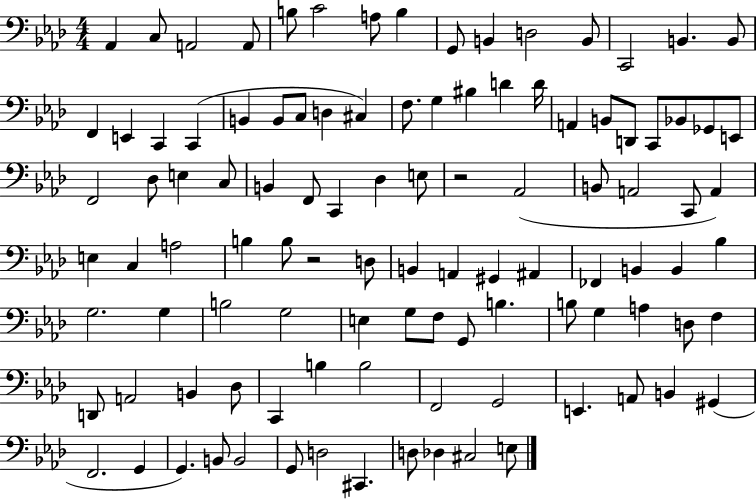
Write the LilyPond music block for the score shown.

{
  \clef bass
  \numericTimeSignature
  \time 4/4
  \key aes \major
  aes,4 c8 a,2 a,8 | b8 c'2 a8 b4 | g,8 b,4 d2 b,8 | c,2 b,4. b,8 | \break f,4 e,4 c,4 c,4( | b,4 b,8 c8 d4 cis4) | f8. g4 bis4 d'4 d'16 | a,4 b,8 d,8 c,8 bes,8 ges,8 e,8 | \break f,2 des8 e4 c8 | b,4 f,8 c,4 des4 e8 | r2 aes,2( | b,8 a,2 c,8 a,4) | \break e4 c4 a2 | b4 b8 r2 d8 | b,4 a,4 gis,4 ais,4 | fes,4 b,4 b,4 bes4 | \break g2. g4 | b2 g2 | e4 g8 f8 g,8 b4. | b8 g4 a4 d8 f4 | \break d,8 a,2 b,4 des8 | c,4 b4 b2 | f,2 g,2 | e,4. a,8 b,4 gis,4( | \break f,2. g,4 | g,4.) b,8 b,2 | g,8 d2 cis,4. | d8 des4 cis2 e8 | \break \bar "|."
}